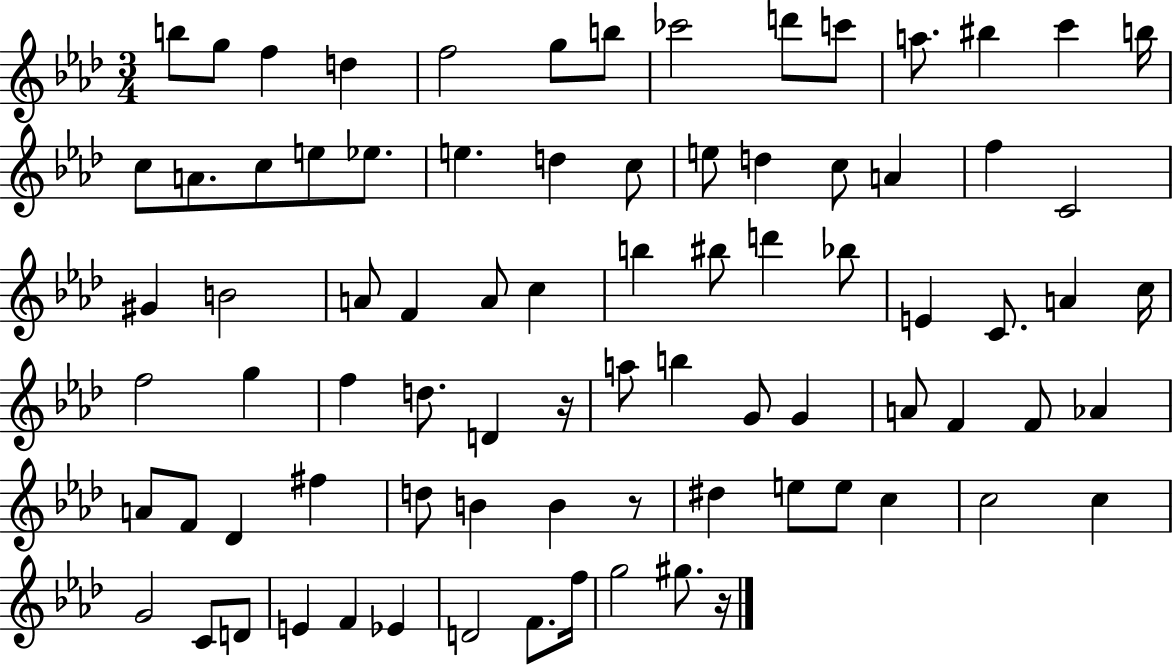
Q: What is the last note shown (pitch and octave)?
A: G#5